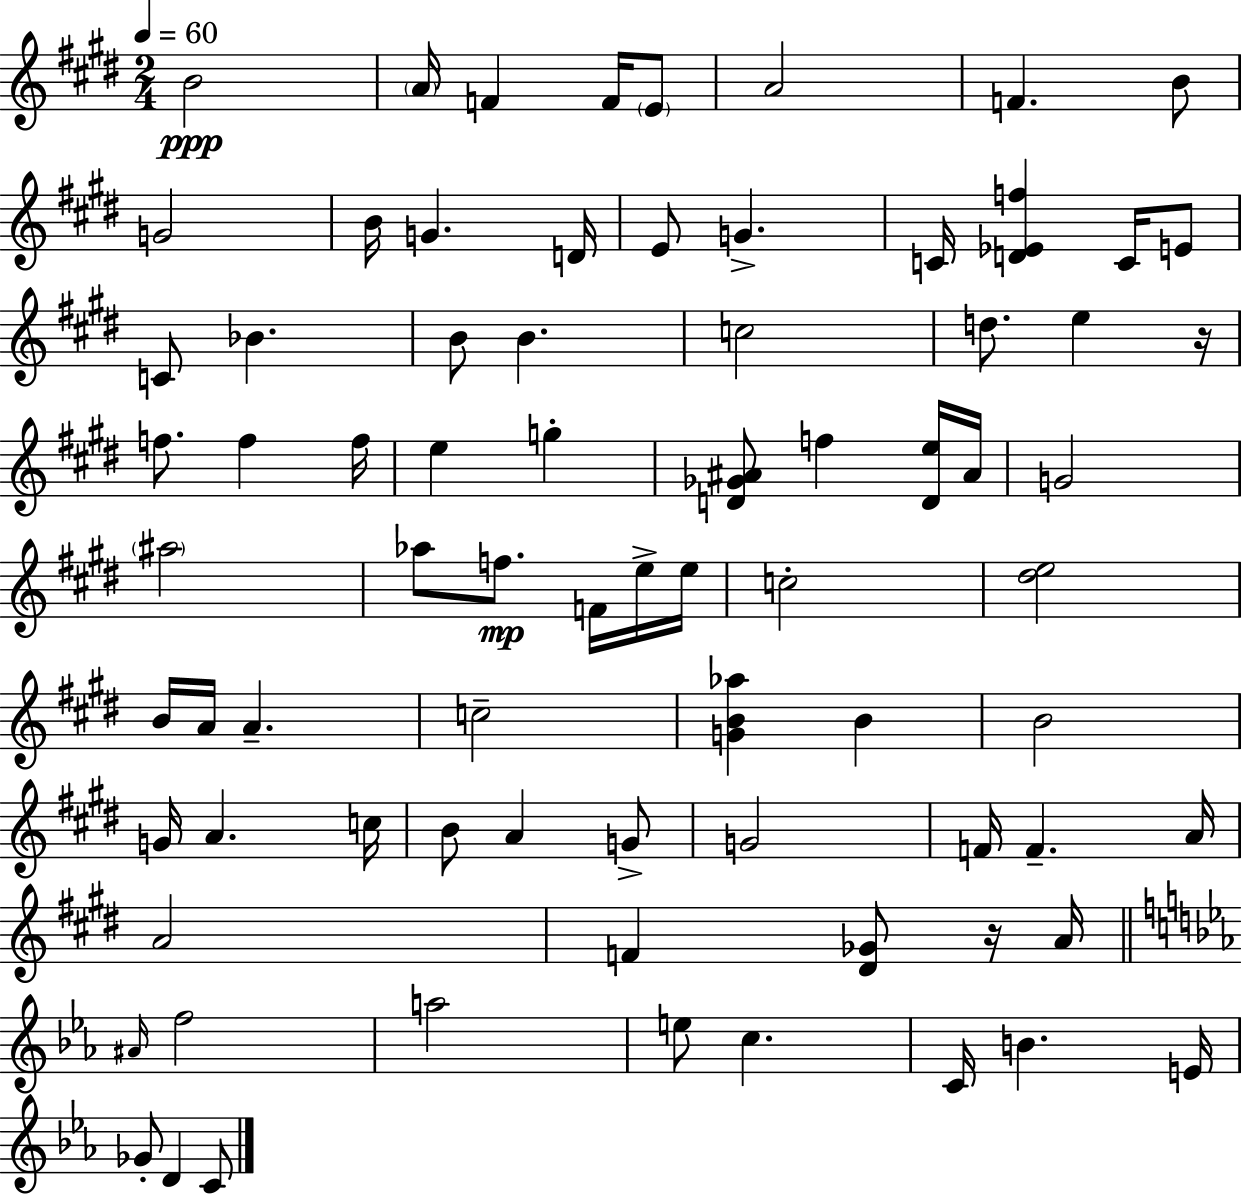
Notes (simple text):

B4/h A4/s F4/q F4/s E4/e A4/h F4/q. B4/e G4/h B4/s G4/q. D4/s E4/e G4/q. C4/s [D4,Eb4,F5]/q C4/s E4/e C4/e Bb4/q. B4/e B4/q. C5/h D5/e. E5/q R/s F5/e. F5/q F5/s E5/q G5/q [D4,Gb4,A#4]/e F5/q [D4,E5]/s A#4/s G4/h A#5/h Ab5/e F5/e. F4/s E5/s E5/s C5/h [D#5,E5]/h B4/s A4/s A4/q. C5/h [G4,B4,Ab5]/q B4/q B4/h G4/s A4/q. C5/s B4/e A4/q G4/e G4/h F4/s F4/q. A4/s A4/h F4/q [D#4,Gb4]/e R/s A4/s {A#4/s} F5/h A5/h E5/e C5/q. C4/s B4/q. E4/s Gb4/e D4/q C4/e